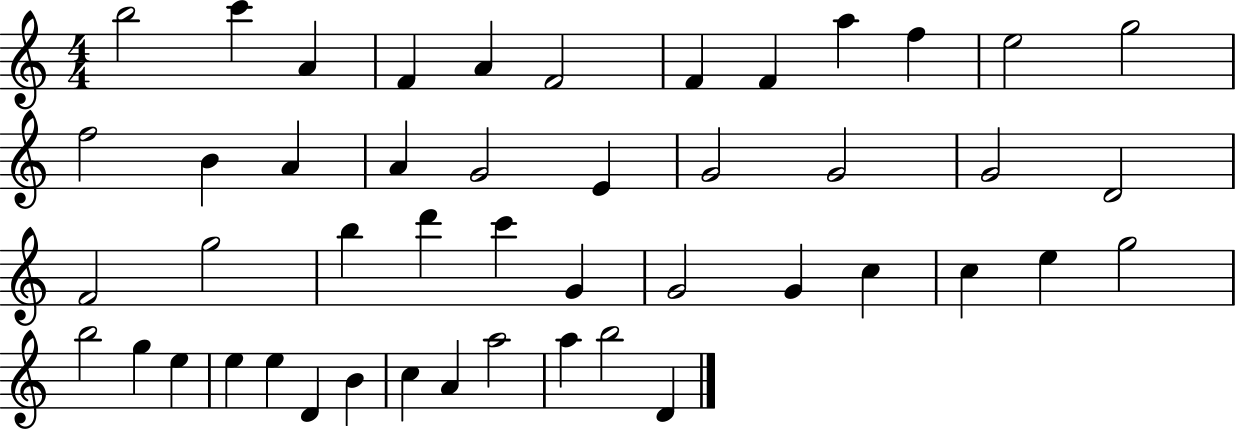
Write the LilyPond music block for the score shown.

{
  \clef treble
  \numericTimeSignature
  \time 4/4
  \key c \major
  b''2 c'''4 a'4 | f'4 a'4 f'2 | f'4 f'4 a''4 f''4 | e''2 g''2 | \break f''2 b'4 a'4 | a'4 g'2 e'4 | g'2 g'2 | g'2 d'2 | \break f'2 g''2 | b''4 d'''4 c'''4 g'4 | g'2 g'4 c''4 | c''4 e''4 g''2 | \break b''2 g''4 e''4 | e''4 e''4 d'4 b'4 | c''4 a'4 a''2 | a''4 b''2 d'4 | \break \bar "|."
}